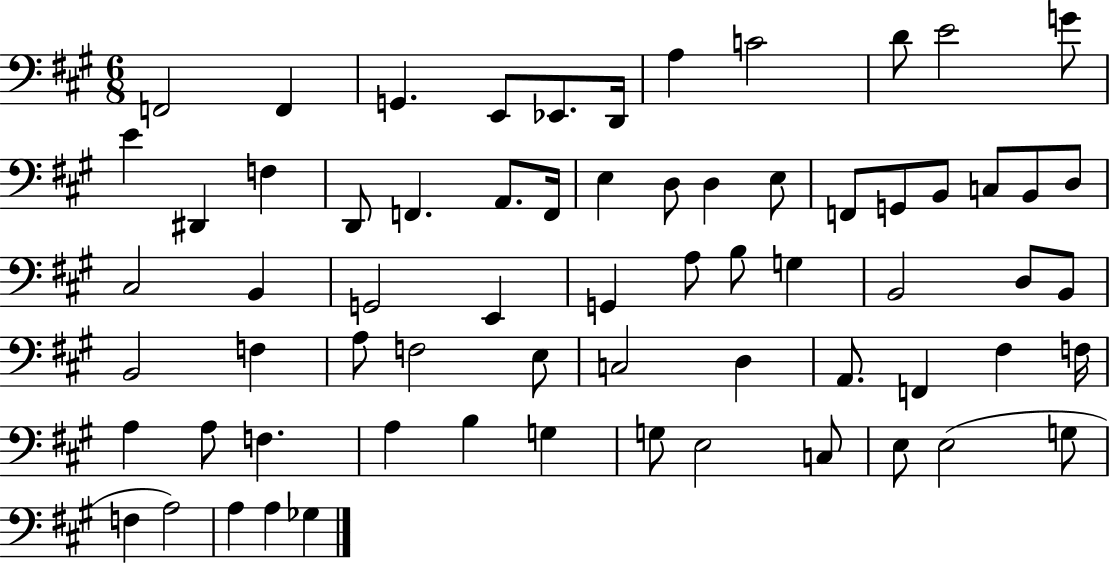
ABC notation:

X:1
T:
M:6/8
L:1/8
K:A clef=bass
=F,,4 =F,,2 | =G,,3 E,, _E,,3/2 D,,/2 | A,2 =C4 | D E4 =G |
E2 ^D,,2 =F,2 | D,, =F,,3 A,,3/2 =F,,/2 | E,2 D, D,2 E, | =F,, =G,, B,, =C, B,, D, |
C,4 B,,2 | =G,,4 E,,2 | =G,,2 A, B, =G,2 | B,,4 D, B,, |
B,,4 =F,2 | A, =F,4 E, | =C,4 D,2 | A,,3/2 =F,,2 ^F,2 =F,/2 |
A,2 A, =F,3 | A,2 B,2 =G,2 | =G, E,4 =C, | E, (E,4 =G, |
=F,2 A,4) | A,2 A,2 _G,2 |]